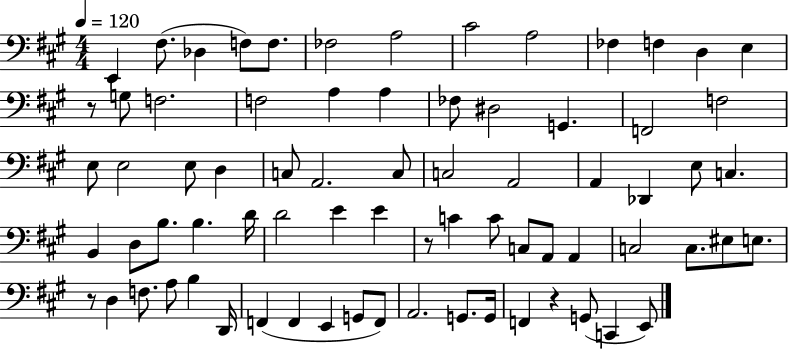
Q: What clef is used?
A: bass